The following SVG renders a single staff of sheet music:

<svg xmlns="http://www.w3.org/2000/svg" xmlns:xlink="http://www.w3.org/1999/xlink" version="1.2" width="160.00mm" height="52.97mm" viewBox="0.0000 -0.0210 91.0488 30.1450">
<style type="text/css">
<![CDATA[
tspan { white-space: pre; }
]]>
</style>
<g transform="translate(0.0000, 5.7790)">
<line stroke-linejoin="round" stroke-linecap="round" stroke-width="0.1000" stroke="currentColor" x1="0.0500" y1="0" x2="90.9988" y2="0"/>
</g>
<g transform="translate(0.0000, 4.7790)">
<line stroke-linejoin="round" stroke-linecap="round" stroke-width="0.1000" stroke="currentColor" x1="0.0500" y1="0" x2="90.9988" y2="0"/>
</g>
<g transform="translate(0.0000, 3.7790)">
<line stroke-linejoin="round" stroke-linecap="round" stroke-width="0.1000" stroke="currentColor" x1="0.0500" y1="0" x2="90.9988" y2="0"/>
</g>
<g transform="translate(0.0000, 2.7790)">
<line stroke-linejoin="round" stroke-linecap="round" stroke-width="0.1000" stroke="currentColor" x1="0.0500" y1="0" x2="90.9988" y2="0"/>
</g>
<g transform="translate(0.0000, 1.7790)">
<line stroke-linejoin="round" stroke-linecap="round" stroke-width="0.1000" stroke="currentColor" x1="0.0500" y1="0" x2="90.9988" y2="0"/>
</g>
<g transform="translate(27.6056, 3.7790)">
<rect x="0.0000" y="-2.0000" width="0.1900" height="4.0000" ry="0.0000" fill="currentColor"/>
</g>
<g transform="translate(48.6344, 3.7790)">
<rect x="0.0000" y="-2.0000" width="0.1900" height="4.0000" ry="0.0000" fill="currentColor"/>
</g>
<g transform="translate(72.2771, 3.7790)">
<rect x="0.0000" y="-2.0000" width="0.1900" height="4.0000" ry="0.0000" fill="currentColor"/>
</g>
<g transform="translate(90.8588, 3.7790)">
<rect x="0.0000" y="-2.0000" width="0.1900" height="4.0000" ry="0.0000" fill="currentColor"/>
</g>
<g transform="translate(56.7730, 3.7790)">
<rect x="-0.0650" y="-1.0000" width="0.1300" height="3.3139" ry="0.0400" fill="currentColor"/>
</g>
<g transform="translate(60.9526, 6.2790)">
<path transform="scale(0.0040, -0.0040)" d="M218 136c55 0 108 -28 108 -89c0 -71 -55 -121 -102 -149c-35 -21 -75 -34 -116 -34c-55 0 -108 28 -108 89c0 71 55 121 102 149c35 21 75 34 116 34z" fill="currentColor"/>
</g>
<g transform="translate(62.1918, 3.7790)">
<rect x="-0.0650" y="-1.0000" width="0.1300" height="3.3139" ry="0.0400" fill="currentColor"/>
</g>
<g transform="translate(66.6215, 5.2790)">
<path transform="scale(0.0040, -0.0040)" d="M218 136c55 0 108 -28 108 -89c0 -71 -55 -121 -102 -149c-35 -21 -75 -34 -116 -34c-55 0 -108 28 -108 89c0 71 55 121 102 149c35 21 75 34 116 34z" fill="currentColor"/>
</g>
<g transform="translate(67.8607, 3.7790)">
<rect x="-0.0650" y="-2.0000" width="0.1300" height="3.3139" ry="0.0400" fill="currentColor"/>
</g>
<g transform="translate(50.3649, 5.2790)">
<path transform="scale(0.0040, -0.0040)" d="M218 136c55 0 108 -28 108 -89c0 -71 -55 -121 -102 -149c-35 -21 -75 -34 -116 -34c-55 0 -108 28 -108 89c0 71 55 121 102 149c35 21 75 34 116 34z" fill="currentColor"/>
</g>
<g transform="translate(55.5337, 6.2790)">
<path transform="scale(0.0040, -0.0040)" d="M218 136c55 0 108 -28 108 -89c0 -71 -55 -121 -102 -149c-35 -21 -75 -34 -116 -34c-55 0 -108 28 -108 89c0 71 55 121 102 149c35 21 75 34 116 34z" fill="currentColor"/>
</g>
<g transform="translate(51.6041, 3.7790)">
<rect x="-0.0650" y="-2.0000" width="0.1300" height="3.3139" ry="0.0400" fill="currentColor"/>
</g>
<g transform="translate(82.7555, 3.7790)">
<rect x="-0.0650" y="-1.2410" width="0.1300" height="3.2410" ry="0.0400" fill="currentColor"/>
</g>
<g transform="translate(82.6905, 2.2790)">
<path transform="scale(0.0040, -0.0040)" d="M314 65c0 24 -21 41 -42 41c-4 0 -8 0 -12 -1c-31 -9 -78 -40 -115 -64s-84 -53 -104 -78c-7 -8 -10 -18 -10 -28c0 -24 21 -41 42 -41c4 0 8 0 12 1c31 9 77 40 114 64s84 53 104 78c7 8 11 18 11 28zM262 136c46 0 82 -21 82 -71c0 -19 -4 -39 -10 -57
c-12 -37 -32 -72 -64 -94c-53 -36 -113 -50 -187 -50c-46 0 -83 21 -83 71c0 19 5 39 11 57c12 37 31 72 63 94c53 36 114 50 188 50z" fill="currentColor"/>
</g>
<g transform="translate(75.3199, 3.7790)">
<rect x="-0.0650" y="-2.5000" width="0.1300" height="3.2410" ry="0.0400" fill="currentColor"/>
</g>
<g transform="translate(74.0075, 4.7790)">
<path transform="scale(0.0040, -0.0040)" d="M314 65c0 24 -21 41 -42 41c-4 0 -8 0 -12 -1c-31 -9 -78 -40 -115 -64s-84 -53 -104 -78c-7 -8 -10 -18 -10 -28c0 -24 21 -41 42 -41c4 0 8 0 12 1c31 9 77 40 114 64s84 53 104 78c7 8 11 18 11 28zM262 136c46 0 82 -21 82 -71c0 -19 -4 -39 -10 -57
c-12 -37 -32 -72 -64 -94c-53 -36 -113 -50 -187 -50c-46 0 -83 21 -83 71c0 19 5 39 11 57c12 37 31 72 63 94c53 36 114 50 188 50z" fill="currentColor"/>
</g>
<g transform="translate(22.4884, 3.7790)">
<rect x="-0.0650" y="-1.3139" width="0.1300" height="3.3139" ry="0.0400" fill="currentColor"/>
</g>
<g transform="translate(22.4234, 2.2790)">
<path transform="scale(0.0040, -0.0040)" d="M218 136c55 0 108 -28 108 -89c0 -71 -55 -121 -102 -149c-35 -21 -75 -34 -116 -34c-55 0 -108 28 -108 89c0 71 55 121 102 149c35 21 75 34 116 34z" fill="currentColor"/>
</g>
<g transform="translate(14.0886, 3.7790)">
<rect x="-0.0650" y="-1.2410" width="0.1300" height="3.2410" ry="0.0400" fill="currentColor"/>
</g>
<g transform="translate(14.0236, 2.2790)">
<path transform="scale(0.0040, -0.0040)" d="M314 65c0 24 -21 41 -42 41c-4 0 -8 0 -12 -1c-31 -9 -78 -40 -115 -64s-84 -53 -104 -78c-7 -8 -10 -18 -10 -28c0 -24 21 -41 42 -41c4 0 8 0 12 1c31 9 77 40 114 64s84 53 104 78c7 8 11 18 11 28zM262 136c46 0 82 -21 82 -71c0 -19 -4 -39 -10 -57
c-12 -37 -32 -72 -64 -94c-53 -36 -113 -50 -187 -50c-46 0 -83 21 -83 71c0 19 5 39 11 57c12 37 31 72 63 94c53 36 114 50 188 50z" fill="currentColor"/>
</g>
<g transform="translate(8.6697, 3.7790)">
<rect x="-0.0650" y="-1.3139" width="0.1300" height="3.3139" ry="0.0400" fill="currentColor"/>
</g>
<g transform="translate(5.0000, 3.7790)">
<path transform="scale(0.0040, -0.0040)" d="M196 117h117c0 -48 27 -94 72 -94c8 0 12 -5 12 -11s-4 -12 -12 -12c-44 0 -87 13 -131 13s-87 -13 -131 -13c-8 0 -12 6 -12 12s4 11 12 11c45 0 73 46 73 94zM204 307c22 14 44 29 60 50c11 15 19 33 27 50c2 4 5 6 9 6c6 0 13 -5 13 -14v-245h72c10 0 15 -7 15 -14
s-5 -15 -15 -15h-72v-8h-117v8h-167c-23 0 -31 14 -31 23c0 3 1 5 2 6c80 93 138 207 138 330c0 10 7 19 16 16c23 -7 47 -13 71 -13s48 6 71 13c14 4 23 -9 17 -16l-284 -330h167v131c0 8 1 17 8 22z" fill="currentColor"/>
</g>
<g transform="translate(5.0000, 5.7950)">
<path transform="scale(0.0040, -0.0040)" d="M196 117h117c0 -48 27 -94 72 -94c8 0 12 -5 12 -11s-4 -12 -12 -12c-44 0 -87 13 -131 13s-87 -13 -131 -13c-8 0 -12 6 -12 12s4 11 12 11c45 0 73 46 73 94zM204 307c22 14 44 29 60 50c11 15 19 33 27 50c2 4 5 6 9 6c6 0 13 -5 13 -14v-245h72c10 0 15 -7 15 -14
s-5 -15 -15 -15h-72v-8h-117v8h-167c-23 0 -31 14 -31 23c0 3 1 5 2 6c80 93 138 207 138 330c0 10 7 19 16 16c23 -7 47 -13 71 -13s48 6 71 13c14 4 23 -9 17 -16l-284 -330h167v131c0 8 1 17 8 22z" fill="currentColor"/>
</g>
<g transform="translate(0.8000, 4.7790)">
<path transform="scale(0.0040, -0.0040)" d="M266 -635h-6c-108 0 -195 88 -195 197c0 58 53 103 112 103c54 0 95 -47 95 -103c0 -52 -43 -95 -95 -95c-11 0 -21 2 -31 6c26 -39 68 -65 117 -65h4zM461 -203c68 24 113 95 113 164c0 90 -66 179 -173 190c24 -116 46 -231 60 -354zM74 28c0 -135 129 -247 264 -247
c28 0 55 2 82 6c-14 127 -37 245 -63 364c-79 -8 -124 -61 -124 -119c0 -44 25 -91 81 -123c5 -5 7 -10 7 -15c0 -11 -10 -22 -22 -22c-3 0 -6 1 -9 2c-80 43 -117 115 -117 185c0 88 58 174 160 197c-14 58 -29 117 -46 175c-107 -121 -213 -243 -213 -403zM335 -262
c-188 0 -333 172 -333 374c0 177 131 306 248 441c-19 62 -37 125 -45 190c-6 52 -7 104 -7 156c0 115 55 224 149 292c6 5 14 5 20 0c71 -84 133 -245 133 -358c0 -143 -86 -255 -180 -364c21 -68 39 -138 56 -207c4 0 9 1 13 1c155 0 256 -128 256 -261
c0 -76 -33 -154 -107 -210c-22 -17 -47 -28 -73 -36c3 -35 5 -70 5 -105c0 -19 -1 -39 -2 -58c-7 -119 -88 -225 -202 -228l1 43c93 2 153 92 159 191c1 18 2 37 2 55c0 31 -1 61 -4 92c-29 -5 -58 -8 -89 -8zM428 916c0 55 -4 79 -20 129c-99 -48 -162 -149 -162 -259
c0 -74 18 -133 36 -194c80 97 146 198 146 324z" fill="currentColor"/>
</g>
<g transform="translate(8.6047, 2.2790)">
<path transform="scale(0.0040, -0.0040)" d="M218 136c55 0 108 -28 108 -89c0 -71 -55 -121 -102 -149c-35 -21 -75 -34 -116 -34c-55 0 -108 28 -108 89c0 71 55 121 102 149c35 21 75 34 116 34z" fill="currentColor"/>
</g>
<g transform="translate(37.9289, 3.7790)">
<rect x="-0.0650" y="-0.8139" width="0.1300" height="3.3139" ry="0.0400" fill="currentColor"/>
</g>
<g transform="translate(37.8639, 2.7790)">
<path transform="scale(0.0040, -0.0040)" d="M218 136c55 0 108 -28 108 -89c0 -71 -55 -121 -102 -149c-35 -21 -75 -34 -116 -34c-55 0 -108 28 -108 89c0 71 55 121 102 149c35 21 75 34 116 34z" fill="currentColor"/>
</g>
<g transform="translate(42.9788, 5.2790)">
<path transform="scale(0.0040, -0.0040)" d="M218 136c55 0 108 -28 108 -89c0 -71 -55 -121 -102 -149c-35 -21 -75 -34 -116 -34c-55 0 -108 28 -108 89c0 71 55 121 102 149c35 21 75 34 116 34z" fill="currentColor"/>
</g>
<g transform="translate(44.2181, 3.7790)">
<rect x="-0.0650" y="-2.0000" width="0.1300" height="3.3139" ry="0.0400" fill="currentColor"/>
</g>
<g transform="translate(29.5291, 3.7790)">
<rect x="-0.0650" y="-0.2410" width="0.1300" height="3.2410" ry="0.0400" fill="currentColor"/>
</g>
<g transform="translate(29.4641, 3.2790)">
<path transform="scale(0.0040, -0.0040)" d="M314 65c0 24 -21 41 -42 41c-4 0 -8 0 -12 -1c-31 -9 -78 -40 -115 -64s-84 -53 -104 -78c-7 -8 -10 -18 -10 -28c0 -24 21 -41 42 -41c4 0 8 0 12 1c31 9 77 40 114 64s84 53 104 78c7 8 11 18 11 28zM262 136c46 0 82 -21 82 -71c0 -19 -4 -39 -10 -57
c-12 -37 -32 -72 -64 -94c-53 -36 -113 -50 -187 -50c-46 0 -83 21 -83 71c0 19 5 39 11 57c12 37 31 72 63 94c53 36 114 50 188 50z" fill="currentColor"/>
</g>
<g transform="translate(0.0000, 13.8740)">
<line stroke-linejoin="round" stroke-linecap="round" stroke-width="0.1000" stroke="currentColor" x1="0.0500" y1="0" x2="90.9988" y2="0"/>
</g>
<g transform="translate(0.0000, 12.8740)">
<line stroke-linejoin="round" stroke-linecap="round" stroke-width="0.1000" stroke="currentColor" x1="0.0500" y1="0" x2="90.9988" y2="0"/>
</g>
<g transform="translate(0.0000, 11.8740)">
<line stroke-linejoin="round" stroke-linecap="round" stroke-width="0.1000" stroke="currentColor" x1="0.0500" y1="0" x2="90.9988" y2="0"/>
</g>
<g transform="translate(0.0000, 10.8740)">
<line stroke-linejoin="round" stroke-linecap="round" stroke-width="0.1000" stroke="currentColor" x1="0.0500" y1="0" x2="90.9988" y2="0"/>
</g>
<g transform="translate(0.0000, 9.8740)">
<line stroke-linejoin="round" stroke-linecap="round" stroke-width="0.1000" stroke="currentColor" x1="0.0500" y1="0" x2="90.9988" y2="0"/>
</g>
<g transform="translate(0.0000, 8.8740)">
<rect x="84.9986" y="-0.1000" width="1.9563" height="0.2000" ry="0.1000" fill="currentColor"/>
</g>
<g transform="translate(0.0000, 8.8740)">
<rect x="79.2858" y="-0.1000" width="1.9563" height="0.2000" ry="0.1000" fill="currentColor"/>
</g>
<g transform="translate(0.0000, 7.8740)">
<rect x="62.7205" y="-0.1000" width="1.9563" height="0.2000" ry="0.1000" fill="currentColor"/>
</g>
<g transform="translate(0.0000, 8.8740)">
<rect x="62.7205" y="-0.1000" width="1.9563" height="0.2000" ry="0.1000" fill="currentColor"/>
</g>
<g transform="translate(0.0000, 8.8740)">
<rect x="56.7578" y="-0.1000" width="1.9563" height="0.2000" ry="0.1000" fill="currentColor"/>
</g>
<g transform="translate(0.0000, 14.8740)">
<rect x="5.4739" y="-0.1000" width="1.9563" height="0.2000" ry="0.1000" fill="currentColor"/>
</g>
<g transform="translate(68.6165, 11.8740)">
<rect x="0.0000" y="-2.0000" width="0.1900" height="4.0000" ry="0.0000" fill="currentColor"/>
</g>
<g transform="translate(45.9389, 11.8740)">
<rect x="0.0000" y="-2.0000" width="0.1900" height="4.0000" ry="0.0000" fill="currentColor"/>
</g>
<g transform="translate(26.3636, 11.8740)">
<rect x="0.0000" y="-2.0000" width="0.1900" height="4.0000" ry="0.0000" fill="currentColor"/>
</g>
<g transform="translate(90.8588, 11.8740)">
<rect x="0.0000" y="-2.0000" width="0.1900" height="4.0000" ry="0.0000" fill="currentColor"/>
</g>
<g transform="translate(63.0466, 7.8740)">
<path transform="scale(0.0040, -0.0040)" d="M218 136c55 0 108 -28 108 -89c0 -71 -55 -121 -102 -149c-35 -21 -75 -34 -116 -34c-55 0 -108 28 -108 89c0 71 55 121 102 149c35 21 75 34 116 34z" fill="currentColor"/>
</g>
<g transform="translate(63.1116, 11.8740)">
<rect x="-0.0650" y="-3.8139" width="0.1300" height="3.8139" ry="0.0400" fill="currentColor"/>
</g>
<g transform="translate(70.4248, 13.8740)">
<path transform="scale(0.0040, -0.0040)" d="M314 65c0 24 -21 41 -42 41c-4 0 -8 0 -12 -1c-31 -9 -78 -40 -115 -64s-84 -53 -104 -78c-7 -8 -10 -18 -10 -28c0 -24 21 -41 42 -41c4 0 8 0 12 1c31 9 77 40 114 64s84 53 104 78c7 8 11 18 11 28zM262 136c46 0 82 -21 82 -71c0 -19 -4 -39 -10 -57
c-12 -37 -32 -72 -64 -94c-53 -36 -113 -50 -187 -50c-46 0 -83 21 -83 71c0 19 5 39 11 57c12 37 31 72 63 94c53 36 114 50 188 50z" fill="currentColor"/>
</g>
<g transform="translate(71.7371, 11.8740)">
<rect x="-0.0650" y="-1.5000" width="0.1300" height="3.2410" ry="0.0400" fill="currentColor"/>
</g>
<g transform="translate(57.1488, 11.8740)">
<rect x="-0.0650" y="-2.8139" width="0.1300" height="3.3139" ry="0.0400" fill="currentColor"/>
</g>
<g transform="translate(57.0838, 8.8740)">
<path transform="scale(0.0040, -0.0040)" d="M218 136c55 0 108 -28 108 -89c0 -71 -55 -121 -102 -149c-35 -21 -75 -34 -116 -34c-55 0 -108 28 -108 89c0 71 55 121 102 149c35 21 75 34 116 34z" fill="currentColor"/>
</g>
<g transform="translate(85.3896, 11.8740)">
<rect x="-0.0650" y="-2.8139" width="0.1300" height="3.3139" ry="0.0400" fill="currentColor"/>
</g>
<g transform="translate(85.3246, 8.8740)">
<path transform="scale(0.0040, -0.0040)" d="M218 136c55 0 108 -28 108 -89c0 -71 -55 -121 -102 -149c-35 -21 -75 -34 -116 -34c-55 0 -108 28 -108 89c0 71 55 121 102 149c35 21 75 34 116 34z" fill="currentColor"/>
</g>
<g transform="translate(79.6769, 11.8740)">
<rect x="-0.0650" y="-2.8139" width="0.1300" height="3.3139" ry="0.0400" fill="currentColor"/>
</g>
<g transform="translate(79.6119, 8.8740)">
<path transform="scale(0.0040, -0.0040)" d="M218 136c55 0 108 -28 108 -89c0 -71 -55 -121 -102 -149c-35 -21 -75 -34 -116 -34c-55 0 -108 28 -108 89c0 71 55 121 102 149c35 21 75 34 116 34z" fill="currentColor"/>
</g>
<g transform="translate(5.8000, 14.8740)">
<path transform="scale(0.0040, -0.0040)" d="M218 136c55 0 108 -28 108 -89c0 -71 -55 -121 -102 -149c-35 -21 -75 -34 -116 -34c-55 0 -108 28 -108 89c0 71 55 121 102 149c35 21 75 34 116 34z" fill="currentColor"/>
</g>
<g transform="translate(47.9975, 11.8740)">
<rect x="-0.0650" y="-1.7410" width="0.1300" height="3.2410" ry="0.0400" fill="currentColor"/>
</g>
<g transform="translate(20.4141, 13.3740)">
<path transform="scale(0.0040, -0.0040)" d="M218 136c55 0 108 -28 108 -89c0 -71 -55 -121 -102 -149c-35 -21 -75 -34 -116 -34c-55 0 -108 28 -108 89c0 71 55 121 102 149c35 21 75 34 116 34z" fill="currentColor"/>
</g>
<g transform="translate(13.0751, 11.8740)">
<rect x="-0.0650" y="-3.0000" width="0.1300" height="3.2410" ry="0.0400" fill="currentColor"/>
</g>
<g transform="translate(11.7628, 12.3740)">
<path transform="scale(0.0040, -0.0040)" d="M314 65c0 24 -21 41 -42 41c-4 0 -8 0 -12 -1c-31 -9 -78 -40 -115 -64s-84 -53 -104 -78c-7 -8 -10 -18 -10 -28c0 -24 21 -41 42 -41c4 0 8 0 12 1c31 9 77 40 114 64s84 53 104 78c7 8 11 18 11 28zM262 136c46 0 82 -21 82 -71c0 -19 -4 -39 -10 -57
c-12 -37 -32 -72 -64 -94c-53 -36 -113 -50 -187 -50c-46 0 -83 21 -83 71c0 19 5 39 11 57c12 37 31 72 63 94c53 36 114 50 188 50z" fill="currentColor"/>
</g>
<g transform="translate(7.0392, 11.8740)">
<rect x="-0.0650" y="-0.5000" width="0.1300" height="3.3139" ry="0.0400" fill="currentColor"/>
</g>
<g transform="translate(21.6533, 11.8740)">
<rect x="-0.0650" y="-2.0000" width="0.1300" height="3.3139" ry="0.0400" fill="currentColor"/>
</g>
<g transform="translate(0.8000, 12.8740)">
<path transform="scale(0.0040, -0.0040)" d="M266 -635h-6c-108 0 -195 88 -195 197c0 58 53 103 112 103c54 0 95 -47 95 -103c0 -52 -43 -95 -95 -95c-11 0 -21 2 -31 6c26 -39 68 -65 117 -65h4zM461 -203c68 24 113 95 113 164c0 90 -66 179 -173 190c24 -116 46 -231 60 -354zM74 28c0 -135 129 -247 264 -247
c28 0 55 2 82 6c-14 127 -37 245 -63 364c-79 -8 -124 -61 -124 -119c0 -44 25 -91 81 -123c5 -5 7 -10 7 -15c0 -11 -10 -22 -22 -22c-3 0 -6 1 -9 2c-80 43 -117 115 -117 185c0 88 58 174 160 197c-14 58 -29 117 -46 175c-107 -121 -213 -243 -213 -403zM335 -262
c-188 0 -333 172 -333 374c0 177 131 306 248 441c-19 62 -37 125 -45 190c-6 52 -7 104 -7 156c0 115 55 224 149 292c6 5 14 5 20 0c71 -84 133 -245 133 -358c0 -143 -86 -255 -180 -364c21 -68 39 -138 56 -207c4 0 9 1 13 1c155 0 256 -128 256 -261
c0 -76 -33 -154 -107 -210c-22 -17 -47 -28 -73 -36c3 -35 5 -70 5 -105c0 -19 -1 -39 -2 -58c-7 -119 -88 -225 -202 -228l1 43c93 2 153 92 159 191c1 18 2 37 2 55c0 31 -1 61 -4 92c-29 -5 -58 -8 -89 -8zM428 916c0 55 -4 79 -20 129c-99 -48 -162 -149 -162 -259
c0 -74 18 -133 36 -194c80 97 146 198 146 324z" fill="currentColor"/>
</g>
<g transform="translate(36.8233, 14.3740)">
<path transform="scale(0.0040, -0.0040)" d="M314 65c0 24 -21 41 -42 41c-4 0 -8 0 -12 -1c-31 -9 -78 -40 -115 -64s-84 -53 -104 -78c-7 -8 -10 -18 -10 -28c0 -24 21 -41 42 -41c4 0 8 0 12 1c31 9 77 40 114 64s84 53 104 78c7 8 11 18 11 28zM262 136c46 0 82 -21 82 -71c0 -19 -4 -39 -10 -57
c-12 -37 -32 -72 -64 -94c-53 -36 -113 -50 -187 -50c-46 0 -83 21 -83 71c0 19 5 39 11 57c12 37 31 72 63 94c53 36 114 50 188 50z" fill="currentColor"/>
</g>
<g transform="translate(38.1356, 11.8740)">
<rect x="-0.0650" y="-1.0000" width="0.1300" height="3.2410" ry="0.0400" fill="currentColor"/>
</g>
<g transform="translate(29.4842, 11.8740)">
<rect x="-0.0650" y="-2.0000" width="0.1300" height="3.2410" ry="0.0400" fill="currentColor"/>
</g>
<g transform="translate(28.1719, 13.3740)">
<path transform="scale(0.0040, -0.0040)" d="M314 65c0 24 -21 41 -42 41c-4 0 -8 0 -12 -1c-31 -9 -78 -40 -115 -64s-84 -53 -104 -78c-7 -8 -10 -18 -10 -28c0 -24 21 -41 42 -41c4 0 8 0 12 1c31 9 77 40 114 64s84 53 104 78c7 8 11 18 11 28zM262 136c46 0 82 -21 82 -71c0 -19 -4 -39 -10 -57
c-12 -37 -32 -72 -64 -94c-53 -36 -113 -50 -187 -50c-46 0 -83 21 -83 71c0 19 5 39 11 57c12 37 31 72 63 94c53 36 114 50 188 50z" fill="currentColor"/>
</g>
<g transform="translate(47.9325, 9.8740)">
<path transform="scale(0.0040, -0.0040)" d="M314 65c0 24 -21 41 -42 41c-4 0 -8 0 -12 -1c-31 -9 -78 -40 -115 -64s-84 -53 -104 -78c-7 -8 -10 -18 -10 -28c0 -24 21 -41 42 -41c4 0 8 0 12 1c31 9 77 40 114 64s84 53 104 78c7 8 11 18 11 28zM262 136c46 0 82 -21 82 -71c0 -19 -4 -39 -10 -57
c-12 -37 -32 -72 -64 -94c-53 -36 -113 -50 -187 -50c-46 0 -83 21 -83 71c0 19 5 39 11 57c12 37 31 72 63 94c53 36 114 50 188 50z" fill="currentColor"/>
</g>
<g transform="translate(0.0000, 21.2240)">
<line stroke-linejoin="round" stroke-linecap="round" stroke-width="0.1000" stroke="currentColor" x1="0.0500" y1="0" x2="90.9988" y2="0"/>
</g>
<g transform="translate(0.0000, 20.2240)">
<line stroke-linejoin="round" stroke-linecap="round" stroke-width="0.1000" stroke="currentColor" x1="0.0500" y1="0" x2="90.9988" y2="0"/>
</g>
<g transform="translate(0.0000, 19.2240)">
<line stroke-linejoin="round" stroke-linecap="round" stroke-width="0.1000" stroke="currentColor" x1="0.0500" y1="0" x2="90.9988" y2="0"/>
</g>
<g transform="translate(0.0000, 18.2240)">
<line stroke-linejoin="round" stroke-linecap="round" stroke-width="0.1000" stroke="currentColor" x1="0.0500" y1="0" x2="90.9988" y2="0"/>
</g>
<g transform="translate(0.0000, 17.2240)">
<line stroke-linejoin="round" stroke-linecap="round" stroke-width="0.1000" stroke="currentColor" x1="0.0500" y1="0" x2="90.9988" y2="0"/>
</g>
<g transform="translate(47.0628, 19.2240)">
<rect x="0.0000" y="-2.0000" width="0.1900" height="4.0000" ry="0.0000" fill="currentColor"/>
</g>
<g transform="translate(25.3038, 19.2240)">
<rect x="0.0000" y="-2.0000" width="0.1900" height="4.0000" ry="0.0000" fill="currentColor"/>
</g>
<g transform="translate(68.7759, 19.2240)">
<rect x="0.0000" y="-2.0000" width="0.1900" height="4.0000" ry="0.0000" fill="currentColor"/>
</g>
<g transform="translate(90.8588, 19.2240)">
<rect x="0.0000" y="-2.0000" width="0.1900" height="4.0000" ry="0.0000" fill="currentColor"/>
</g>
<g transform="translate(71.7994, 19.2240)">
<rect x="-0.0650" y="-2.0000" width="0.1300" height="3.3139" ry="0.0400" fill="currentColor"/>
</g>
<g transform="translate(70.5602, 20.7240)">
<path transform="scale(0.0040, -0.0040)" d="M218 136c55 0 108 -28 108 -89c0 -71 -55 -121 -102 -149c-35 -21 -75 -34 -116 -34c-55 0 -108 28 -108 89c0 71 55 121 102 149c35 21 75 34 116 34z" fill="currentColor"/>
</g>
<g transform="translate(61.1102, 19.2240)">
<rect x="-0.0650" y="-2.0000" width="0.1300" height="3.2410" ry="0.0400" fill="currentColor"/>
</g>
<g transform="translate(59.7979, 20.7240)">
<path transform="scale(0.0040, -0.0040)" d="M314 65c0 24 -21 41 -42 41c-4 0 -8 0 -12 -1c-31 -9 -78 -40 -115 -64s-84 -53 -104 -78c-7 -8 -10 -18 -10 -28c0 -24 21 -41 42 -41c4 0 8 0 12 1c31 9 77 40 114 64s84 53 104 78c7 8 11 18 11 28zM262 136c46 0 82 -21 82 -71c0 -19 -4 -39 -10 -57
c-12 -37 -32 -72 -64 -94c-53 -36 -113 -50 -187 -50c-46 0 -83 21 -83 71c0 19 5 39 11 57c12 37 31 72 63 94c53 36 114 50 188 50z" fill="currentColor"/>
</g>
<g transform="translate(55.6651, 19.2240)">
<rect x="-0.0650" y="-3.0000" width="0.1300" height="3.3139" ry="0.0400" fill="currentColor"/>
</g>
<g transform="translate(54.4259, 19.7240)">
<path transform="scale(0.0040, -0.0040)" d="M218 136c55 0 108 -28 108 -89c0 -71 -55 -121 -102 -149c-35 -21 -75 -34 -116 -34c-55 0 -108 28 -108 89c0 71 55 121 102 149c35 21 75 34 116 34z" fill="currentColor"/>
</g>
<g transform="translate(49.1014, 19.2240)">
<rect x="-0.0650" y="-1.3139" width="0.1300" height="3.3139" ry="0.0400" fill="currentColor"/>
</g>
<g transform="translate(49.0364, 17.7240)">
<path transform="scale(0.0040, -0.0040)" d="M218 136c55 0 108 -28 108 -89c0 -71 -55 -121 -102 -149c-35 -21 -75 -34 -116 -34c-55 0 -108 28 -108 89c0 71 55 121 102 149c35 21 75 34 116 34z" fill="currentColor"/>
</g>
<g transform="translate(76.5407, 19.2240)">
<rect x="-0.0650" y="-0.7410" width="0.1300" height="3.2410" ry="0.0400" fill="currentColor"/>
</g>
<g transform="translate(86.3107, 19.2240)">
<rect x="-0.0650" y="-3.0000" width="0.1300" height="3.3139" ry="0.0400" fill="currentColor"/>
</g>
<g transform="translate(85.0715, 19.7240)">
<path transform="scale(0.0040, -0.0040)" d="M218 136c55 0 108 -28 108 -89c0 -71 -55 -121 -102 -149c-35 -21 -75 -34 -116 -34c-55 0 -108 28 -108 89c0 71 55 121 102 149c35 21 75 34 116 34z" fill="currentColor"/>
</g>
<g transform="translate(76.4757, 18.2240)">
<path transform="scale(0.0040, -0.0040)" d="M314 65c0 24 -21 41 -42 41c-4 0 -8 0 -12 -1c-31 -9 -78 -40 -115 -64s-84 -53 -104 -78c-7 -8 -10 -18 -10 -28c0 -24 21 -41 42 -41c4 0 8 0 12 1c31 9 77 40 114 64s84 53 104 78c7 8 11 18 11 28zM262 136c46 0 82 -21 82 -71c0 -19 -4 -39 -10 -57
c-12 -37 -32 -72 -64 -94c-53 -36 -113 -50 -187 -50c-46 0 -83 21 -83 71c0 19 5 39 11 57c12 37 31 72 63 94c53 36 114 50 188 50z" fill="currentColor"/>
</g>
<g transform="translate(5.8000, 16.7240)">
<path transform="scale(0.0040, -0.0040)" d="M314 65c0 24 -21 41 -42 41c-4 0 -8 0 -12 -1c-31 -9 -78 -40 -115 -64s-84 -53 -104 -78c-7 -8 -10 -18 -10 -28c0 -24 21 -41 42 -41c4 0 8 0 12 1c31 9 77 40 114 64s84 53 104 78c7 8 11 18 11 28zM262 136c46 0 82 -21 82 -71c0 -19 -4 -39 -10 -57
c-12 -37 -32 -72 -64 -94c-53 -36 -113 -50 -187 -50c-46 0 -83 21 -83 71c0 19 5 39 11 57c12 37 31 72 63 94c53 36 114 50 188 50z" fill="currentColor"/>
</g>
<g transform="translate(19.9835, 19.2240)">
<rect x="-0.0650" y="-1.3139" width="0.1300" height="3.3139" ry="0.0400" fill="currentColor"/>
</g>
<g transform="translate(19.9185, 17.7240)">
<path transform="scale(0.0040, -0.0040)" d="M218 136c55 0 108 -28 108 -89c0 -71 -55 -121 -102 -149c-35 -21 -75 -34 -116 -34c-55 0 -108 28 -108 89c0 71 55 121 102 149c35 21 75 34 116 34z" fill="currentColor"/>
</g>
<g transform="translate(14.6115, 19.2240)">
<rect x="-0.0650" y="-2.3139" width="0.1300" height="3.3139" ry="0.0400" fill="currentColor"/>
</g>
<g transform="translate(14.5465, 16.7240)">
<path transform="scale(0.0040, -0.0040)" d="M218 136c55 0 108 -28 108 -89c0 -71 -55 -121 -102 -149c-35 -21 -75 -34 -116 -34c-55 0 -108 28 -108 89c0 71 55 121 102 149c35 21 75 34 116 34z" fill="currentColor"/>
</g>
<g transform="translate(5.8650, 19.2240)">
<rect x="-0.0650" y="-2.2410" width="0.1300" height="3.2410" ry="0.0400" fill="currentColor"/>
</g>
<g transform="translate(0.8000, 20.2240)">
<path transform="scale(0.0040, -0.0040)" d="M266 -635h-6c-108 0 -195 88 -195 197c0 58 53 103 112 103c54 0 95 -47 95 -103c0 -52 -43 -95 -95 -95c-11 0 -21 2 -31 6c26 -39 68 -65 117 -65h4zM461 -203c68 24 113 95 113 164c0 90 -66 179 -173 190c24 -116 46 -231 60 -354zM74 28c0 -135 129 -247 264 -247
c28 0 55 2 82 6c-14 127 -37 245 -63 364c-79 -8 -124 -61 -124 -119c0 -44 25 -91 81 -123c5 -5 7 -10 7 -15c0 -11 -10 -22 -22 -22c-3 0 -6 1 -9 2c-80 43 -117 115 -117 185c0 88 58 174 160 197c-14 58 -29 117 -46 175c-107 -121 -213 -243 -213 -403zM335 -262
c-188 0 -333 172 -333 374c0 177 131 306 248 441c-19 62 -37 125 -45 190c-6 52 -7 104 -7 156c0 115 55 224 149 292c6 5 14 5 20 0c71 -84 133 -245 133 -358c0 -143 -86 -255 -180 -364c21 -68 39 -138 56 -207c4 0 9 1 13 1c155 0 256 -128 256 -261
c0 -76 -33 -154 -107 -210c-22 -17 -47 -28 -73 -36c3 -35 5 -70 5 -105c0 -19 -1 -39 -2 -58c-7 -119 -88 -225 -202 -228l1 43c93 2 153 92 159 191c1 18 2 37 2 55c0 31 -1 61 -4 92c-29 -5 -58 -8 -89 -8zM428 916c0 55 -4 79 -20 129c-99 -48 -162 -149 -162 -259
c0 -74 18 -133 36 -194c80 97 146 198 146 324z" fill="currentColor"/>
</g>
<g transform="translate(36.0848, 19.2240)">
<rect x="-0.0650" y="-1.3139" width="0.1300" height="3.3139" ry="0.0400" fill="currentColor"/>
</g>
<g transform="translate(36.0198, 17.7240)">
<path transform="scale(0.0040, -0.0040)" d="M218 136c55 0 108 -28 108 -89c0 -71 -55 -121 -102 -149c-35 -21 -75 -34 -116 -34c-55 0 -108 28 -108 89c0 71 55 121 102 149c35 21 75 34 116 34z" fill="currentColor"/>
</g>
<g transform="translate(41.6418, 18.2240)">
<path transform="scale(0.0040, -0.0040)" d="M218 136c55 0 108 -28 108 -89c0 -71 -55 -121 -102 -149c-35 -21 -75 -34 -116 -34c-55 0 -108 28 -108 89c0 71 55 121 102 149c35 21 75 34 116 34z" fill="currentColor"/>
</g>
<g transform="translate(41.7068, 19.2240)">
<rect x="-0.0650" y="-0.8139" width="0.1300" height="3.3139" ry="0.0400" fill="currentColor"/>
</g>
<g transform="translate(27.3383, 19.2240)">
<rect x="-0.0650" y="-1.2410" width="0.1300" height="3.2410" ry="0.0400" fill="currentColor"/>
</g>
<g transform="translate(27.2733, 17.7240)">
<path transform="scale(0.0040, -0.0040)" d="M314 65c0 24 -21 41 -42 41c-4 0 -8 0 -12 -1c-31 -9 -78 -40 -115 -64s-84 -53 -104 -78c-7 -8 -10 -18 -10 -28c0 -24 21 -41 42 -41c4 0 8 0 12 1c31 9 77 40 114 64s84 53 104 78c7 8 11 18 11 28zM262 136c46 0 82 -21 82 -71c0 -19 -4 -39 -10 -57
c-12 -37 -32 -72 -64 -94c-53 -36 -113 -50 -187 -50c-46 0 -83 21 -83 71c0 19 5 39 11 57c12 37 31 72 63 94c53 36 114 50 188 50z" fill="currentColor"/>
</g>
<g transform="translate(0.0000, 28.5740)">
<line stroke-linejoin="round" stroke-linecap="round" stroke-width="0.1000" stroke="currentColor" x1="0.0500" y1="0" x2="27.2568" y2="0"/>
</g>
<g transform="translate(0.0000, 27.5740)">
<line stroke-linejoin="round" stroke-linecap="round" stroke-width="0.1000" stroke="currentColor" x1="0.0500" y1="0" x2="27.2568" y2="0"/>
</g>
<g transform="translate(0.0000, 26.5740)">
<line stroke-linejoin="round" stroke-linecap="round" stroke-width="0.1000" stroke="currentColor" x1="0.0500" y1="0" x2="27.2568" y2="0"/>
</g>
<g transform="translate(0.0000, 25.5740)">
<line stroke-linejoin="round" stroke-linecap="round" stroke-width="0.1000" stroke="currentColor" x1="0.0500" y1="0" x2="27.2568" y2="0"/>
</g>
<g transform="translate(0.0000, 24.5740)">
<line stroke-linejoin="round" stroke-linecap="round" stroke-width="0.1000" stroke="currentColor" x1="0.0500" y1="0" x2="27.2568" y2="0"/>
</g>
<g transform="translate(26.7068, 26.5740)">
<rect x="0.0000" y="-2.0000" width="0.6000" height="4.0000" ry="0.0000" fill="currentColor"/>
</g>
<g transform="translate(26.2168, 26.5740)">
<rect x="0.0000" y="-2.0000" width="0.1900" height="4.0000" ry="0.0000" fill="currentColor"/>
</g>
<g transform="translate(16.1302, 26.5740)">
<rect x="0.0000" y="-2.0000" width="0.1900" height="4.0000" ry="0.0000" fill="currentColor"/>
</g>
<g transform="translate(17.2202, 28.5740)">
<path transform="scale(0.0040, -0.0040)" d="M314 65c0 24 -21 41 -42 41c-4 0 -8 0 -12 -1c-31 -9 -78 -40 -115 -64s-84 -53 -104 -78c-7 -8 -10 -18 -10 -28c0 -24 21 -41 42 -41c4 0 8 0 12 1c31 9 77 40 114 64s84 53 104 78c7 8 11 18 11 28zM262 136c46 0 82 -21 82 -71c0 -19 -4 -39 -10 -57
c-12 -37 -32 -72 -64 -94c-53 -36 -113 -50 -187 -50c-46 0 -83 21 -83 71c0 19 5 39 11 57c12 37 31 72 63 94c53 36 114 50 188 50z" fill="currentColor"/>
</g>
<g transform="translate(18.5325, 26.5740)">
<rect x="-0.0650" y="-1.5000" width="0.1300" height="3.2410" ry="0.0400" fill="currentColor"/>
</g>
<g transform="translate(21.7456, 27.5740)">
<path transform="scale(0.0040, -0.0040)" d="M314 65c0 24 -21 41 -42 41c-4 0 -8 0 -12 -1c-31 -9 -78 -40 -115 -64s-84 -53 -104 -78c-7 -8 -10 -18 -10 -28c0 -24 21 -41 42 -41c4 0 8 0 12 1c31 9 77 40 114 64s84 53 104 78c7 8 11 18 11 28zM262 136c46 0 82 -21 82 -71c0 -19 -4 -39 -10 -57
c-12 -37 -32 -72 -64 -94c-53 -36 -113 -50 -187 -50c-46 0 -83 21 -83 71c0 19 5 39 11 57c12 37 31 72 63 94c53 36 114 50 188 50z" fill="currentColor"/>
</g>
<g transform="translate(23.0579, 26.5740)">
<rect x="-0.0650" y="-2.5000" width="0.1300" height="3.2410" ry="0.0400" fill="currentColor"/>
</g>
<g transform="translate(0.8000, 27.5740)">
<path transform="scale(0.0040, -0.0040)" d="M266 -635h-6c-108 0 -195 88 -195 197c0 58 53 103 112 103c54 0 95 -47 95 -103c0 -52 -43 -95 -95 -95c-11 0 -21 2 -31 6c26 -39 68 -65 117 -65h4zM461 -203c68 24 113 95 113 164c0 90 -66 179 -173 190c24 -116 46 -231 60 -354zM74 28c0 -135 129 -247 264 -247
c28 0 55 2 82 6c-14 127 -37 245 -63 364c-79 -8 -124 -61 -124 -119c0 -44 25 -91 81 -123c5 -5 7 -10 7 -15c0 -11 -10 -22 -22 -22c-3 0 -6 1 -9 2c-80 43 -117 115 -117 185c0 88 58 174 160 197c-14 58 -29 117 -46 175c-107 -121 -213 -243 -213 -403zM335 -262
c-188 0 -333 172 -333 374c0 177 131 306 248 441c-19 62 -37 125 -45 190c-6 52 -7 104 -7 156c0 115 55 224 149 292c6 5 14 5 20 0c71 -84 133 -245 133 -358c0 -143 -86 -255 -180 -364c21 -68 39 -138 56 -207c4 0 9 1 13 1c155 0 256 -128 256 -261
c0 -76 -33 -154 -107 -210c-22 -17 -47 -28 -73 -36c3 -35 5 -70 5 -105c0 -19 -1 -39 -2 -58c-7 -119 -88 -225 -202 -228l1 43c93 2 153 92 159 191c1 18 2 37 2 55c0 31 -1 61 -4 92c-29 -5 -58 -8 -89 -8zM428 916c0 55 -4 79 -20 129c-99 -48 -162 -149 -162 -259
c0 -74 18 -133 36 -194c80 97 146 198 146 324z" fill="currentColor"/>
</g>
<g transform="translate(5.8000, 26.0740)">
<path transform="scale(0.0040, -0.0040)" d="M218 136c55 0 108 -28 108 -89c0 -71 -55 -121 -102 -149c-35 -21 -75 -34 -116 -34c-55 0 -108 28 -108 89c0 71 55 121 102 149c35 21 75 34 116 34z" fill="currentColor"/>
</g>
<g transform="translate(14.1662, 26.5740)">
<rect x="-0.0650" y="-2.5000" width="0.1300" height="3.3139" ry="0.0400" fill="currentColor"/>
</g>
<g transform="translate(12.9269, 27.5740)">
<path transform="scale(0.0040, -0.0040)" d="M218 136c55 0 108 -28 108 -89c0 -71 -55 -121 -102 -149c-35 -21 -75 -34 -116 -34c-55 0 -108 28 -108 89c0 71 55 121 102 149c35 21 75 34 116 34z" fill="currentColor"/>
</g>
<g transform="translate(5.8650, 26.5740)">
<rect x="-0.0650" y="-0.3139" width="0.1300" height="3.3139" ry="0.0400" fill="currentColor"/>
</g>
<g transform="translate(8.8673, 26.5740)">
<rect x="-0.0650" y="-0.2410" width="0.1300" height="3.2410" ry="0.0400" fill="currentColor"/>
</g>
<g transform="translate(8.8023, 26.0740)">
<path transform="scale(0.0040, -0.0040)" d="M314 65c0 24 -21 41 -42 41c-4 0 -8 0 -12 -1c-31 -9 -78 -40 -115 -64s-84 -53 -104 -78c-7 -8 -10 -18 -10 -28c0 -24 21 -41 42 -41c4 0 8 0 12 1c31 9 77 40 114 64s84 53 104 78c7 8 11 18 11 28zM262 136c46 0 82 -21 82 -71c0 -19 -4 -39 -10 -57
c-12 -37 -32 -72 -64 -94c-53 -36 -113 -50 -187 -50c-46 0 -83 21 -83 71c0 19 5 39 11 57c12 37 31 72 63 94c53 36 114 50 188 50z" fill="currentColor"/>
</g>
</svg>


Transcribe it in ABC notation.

X:1
T:
M:4/4
L:1/8
K:C
e2 e4 e2 | c4 d2 F2 | F2 D2 D2 F2 | G4 e4 |
C2 A4 F2 | F4 D4 | f4 a2 c'2 | E4 a2 a2 |
g4 g2 e2 | e4 e2 d2 | e2 A2 F4 | F2 d4 A2 |
c2 c4 G2 | E4 G4 |]